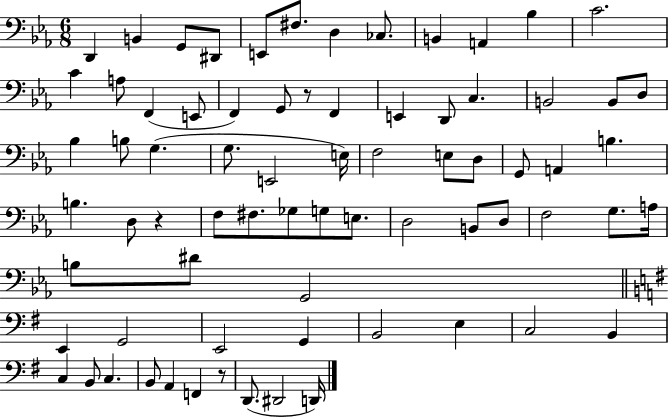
D2/q B2/q G2/e D#2/e E2/e F#3/e. D3/q Cb3/e. B2/q A2/q Bb3/q C4/h. C4/q A3/e F2/q E2/e F2/q G2/e R/e F2/q E2/q D2/e C3/q. B2/h B2/e D3/e Bb3/q B3/e G3/q. G3/e. E2/h E3/s F3/h E3/e D3/e G2/e A2/q B3/q. B3/q. D3/e R/q F3/e F#3/e. Gb3/e G3/e E3/e. D3/h B2/e D3/e F3/h G3/e. A3/s B3/e D#4/e G2/h E2/q G2/h E2/h G2/q B2/h E3/q C3/h B2/q C3/q B2/e C3/q. B2/e A2/q F2/q R/e D2/e. D#2/h D2/s